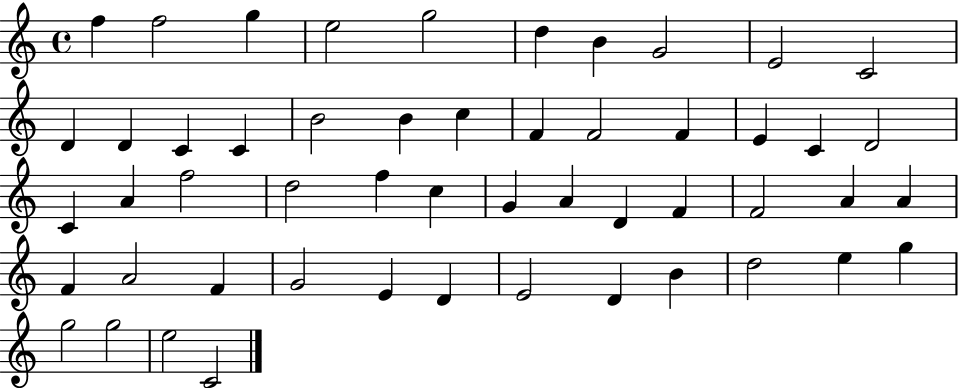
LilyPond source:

{
  \clef treble
  \time 4/4
  \defaultTimeSignature
  \key c \major
  f''4 f''2 g''4 | e''2 g''2 | d''4 b'4 g'2 | e'2 c'2 | \break d'4 d'4 c'4 c'4 | b'2 b'4 c''4 | f'4 f'2 f'4 | e'4 c'4 d'2 | \break c'4 a'4 f''2 | d''2 f''4 c''4 | g'4 a'4 d'4 f'4 | f'2 a'4 a'4 | \break f'4 a'2 f'4 | g'2 e'4 d'4 | e'2 d'4 b'4 | d''2 e''4 g''4 | \break g''2 g''2 | e''2 c'2 | \bar "|."
}